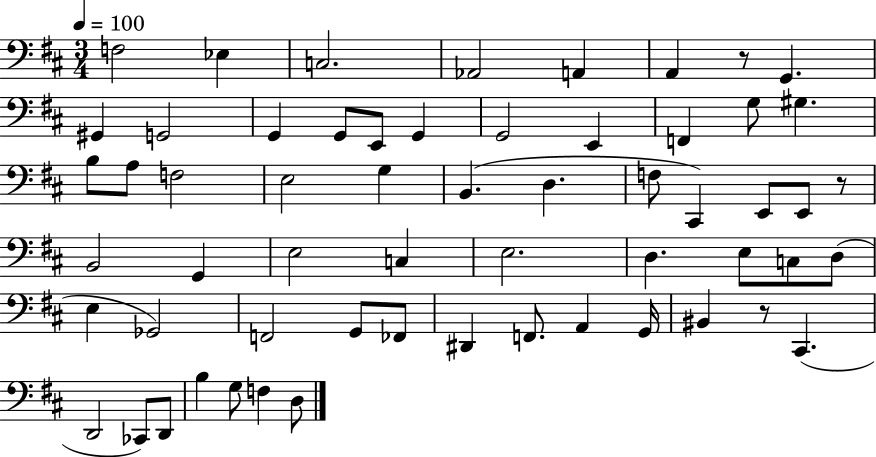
F3/h Eb3/q C3/h. Ab2/h A2/q A2/q R/e G2/q. G#2/q G2/h G2/q G2/e E2/e G2/q G2/h E2/q F2/q G3/e G#3/q. B3/e A3/e F3/h E3/h G3/q B2/q. D3/q. F3/e C#2/q E2/e E2/e R/e B2/h G2/q E3/h C3/q E3/h. D3/q. E3/e C3/e D3/e E3/q Gb2/h F2/h G2/e Fb2/e D#2/q F2/e. A2/q G2/s B#2/q R/e C#2/q. D2/h Cb2/e D2/e B3/q G3/e F3/q D3/e